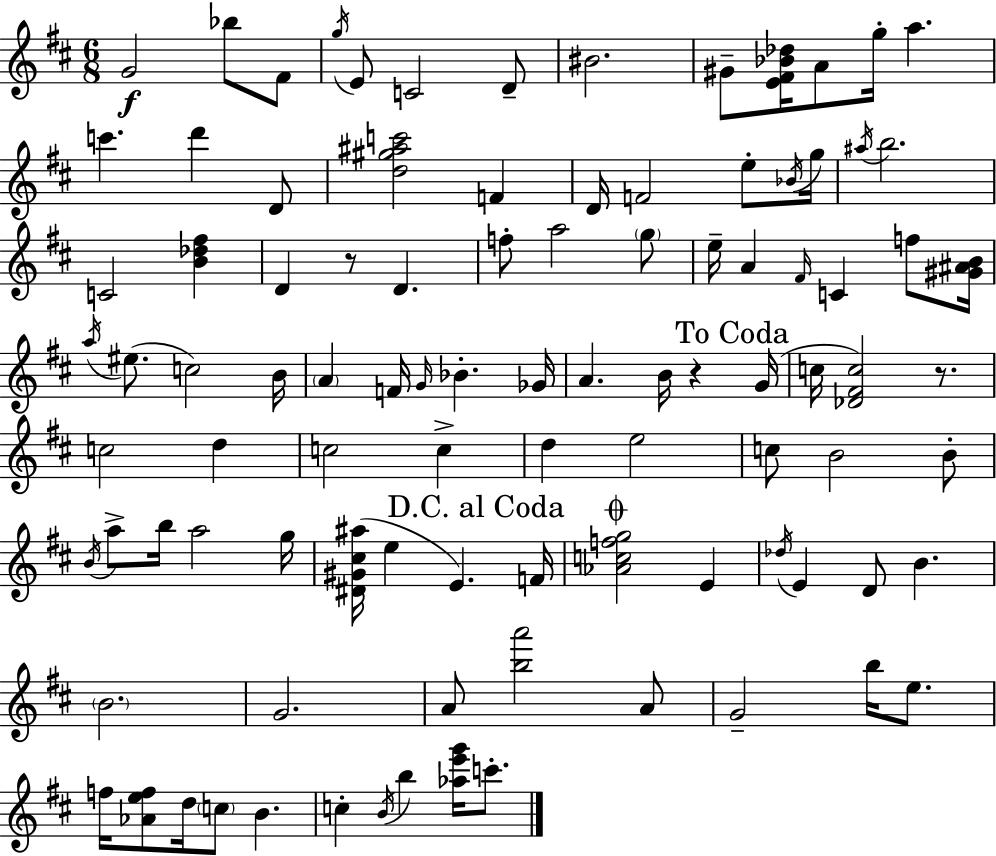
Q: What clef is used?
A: treble